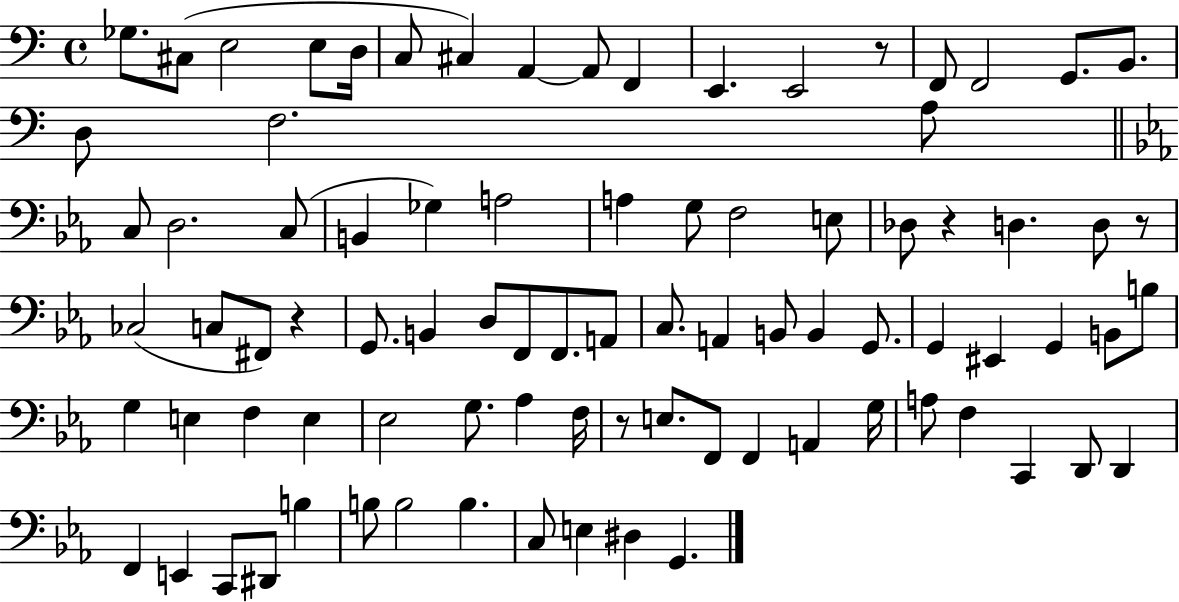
X:1
T:
M:C
L:1/8
K:C clef=bass
_G,3/2 (^C, E,4 E, D,/2 | C, ^C,2) A,,2- A,, F,,2 | E,,3 E,,4 z | F,, F,,4 G,,3/2 B,,3/2 |
D, F,6 A, ||
K:Eb clef=bass
C, D,6 (C, | =B,,2 _G,2) =A,4 | =A,2 G, F,4 =E, | _D, z2 =D,3 =D, z |
(_C,4 =C, ^F,,) z2 | G,,3/2 =B,,2 D, F,, F,,3/2 =A,, | C,3/2 =A,,2 =B,, =B,,2 G,,3/2 | G,,2 ^E,,2 G,,2 =B,, =B, |
G,2 =E,2 F,2 =E,2 | E,4 G,3/2 A,2 F,/2 | z =E,3/2 F,, F,,2 =A,,2 G,/2 | =A, F,2 C,,2 D,, D,,2 |
F,,2 =E,,2 C,, ^D,, =B,2 | =B, =B,4 =B,3 | C, =E,2 ^D,2 G,,3 |]